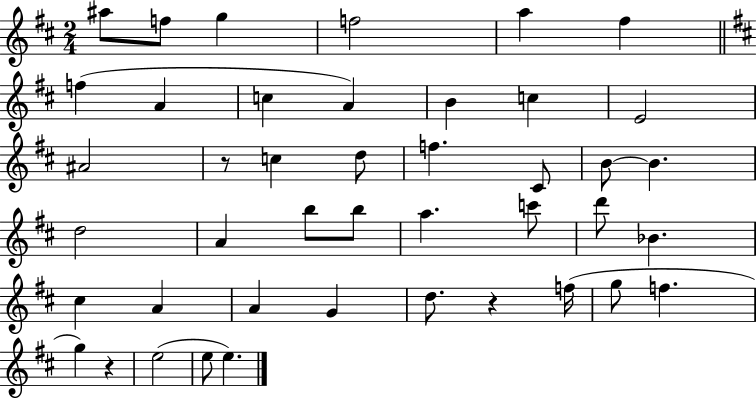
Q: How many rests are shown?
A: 3